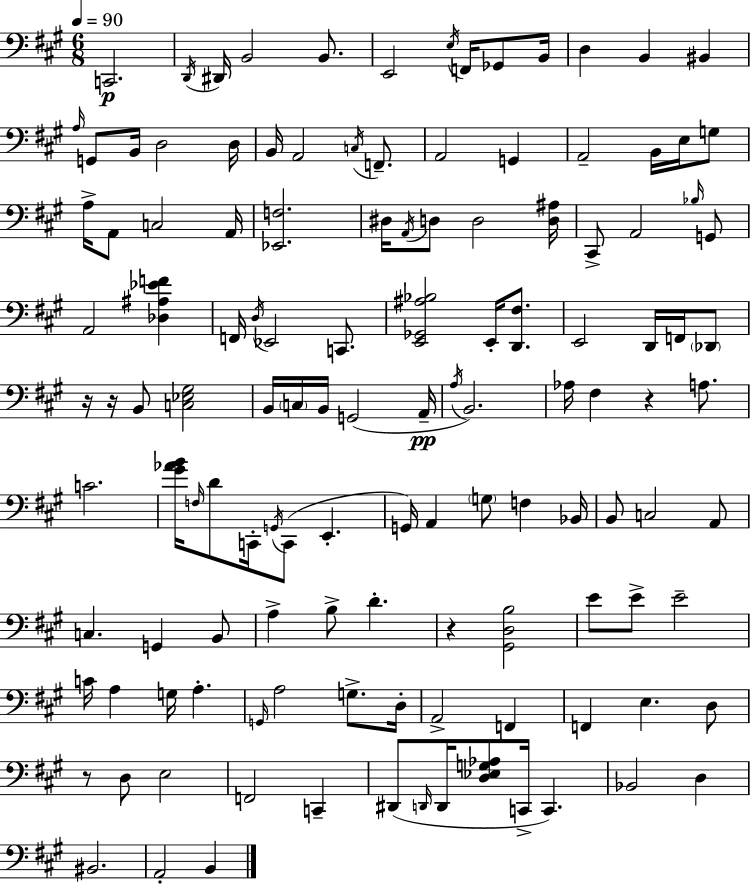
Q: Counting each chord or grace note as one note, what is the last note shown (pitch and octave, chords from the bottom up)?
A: B2